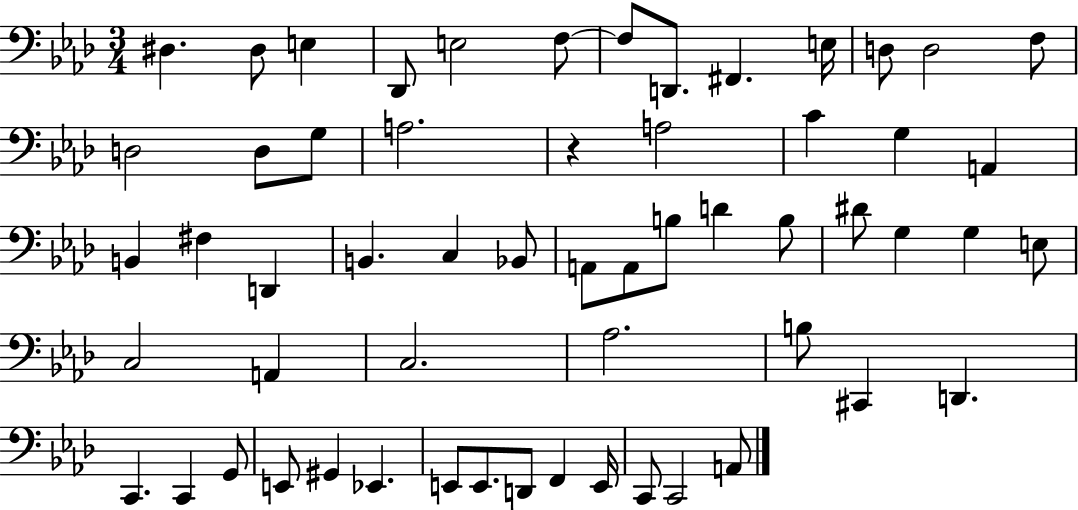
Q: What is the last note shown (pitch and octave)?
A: A2